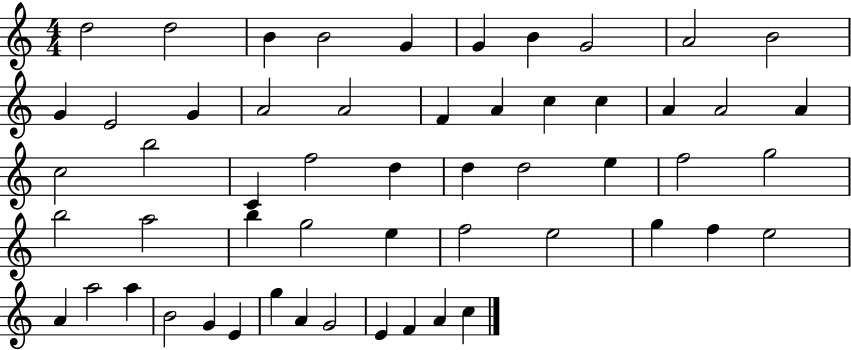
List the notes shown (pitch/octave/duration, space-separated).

D5/h D5/h B4/q B4/h G4/q G4/q B4/q G4/h A4/h B4/h G4/q E4/h G4/q A4/h A4/h F4/q A4/q C5/q C5/q A4/q A4/h A4/q C5/h B5/h C4/q F5/h D5/q D5/q D5/h E5/q F5/h G5/h B5/h A5/h B5/q G5/h E5/q F5/h E5/h G5/q F5/q E5/h A4/q A5/h A5/q B4/h G4/q E4/q G5/q A4/q G4/h E4/q F4/q A4/q C5/q